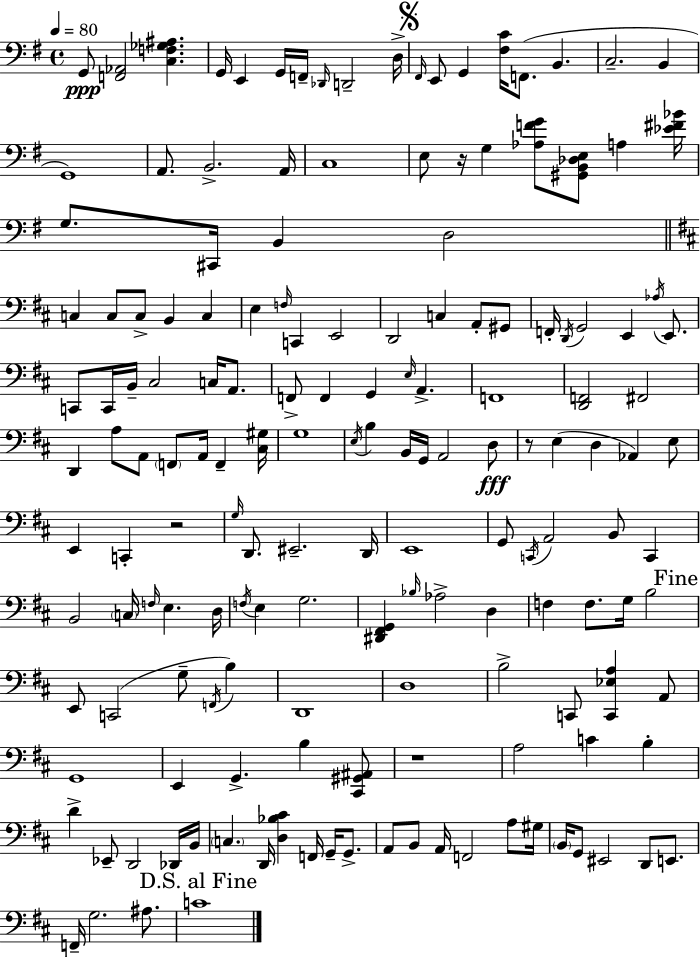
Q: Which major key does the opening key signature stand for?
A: G major